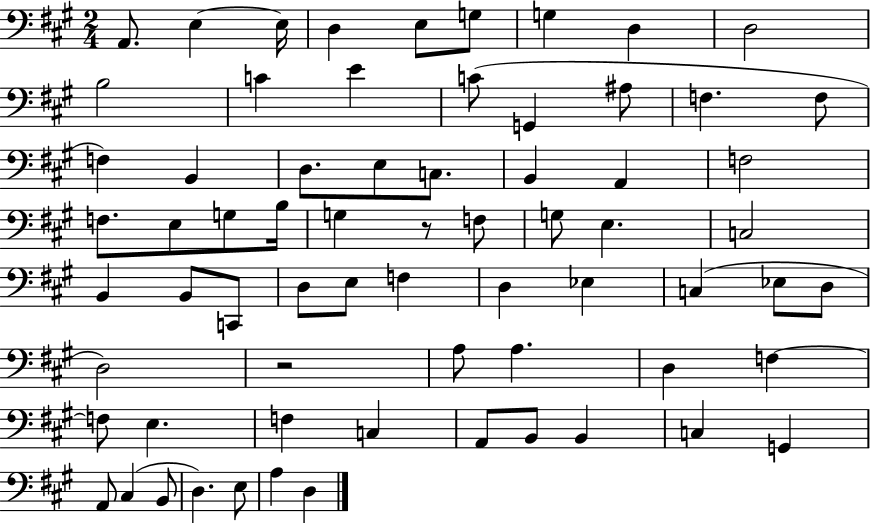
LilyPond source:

{
  \clef bass
  \numericTimeSignature
  \time 2/4
  \key a \major
  a,8. e4~ e16 | d4 e8 g8 | g4 d4 | d2 | \break b2 | c'4 e'4 | c'8( g,4 ais8 | f4. f8 | \break f4) b,4 | d8. e8 c8. | b,4 a,4 | f2 | \break f8. e8 g8 b16 | g4 r8 f8 | g8 e4. | c2 | \break b,4 b,8 c,8 | d8 e8 f4 | d4 ees4 | c4( ees8 d8 | \break d2) | r2 | a8 a4. | d4 f4~ | \break f8 e4. | f4 c4 | a,8 b,8 b,4 | c4 g,4 | \break a,8 cis4( b,8 | d4.) e8 | a4 d4 | \bar "|."
}